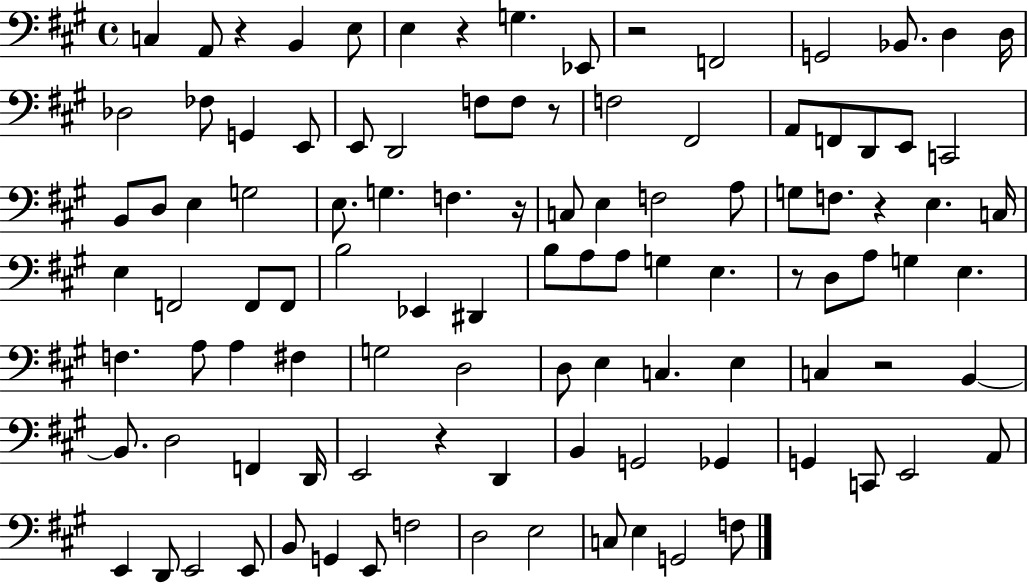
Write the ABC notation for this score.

X:1
T:
M:C
L:1/8
K:A clef=bass
=C,2 A,, z2 B,,2 E, | E,2 z2 =G,3 _E,, | z4 =F,,4 | =G,,4 _B,,3/2 D,2 D,/2 |
_D,4 _F, =G,,2 E,, | E,, D,,4 =F, =F, z | =F,4 ^F,,4 | A,, =F,, D,, E,, =C,,4 |
B,, D, E,2 =G,4 | E,3/2 =G,3 =F,3 z/2 | =C, E,2 =F,4 A, | =G, =F,3/2 z2 E,3 =C,/2 |
E,2 =F,,4 =F,, =F,, | B,4 _E,,2 ^D,,2 | B, A, A, =G,2 E,3 | z D, A, =G,2 E,3 |
=F,3 A, A,2 ^F,2 | =G,4 D,4 | D, E,2 =C,3 E,2 | =C,2 z4 B,,2- |
B,,3/2 D,4 =F,,2 D,,/2 | E,,4 z2 D,,2 | B,,2 =G,,4 _G,,2 | =G,,2 =C,, E,,4 A,, |
E,,2 D,, E,,4 E,, | B,, =G,,2 E,, =F,4 | D,4 E,4 | =C, E,2 =G,,4 =F, |]